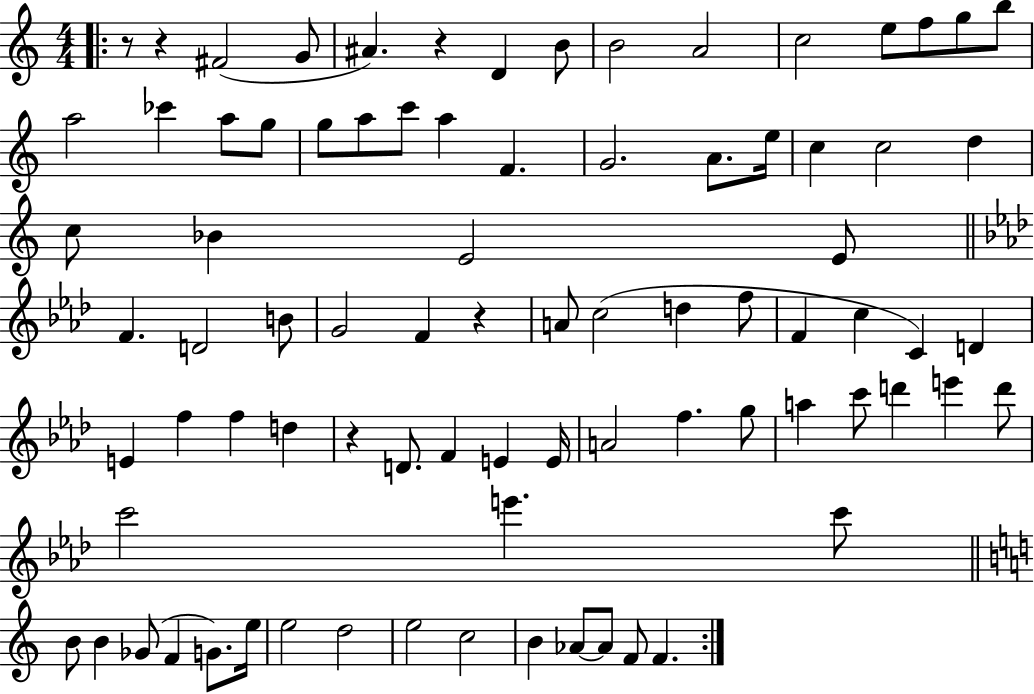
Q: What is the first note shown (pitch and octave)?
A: F#4